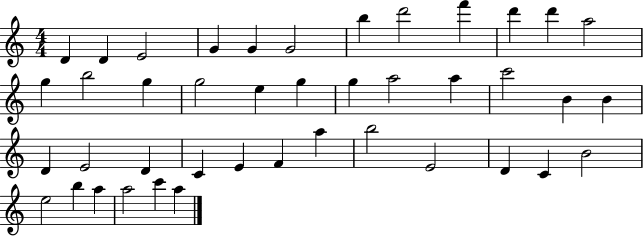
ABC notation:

X:1
T:
M:4/4
L:1/8
K:C
D2 D2 E4 | G2 G2 G4 | b2 d'4 f'2 | d'2 d'2 a4 |
g2 b4 g2 | g4 e2 g2 | g2 a4 a2 | c'4 B2 B2 |
D2 E4 D2 | C2 E2 F2 a2 | b4 E4 | D2 C2 B4 |
e4 b2 a2 | a4 c'2 a2 |]